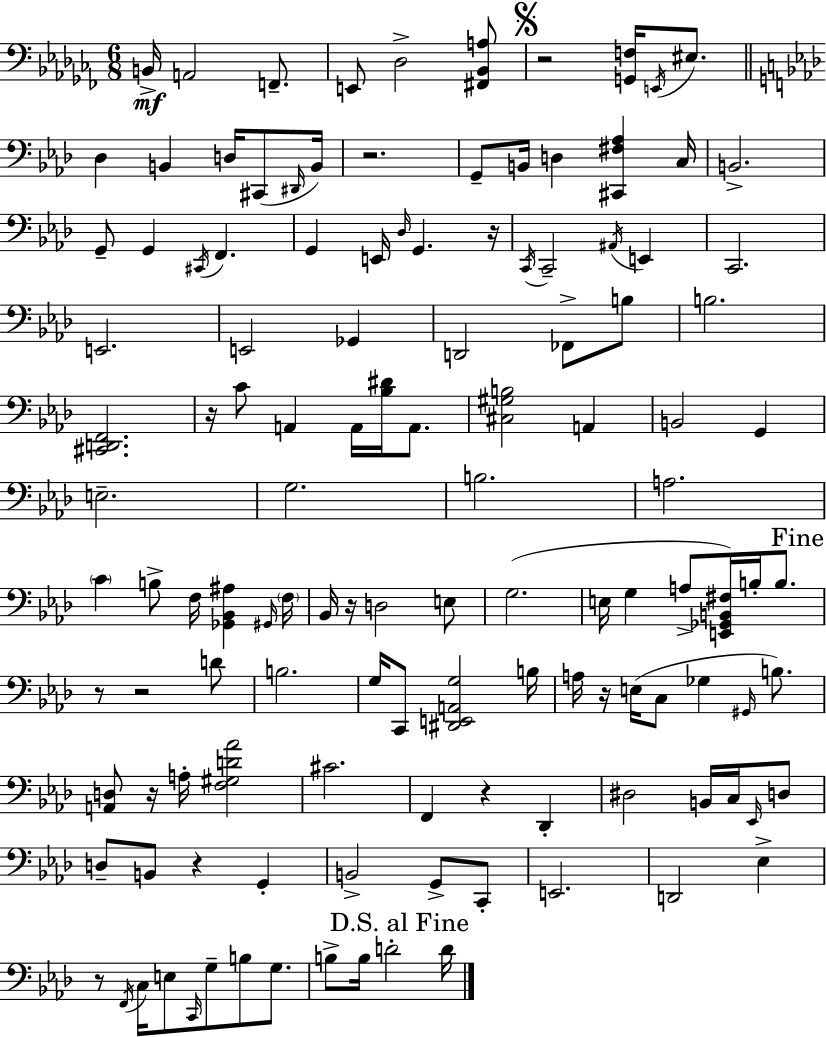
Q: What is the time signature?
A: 6/8